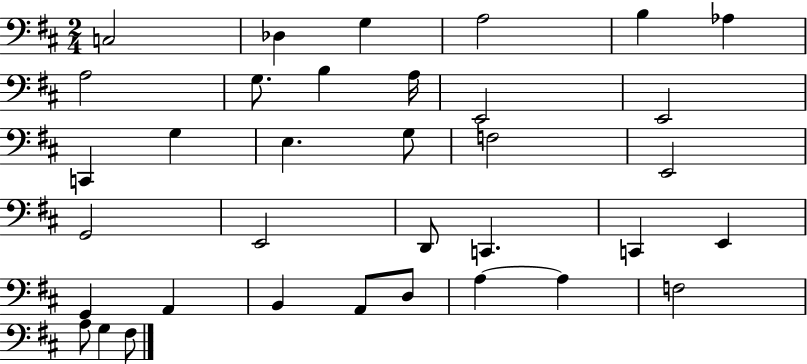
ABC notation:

X:1
T:
M:2/4
L:1/8
K:D clef=bass
=C,4 | _D,2 G,2 | A,4 | B,2 _A,2 |
A,4 | G,3/2 B,2 A,/2 | E,,4 | E,,4 |
=C,,2 G,2 | E,3 G, | =F,4 | E,,4 |
G,,4 | E,,4 | D,, =C,,3 | =C,,2 E,,2 |
G,,2 A,,2 | B,,2 A,, D, | A,2- A,2 | =F,4 |
A, G,2 F, |]